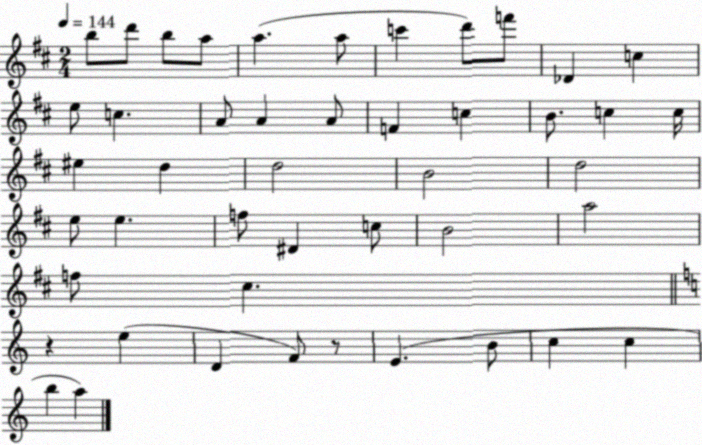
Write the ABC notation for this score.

X:1
T:
M:2/4
L:1/8
Q:1/4=144
K:D
b d' b a | (a3 a | =c'2 d') =f' | _D2 =c2 |
e =c3 | A A2 A | =F2 =c2 | B3/2 =c2 =c/2 |
^e2 d2 | d4 | B4 | d4 |
e e3 | =f ^D2 =c | B4 | a4 |
=f c3 ||
K:C
z2 (e2 | D2 F) z | (E3 B | c2 c2 |
b2 a2) |]